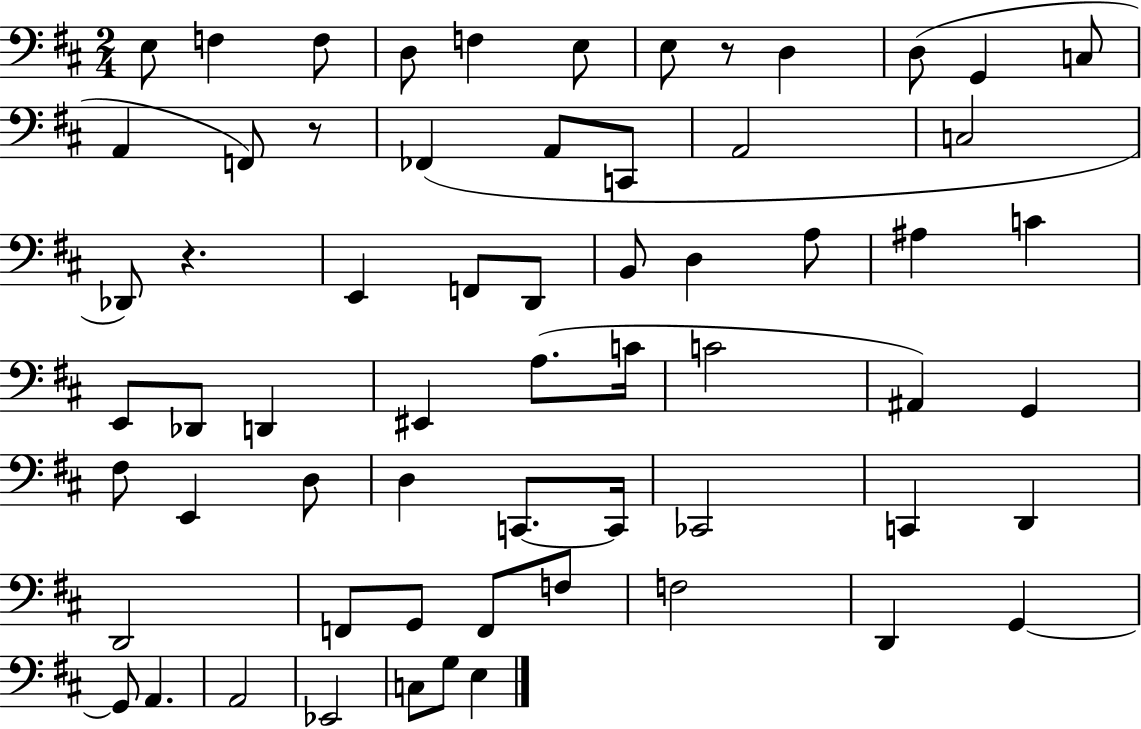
{
  \clef bass
  \numericTimeSignature
  \time 2/4
  \key d \major
  e8 f4 f8 | d8 f4 e8 | e8 r8 d4 | d8( g,4 c8 | \break a,4 f,8) r8 | fes,4( a,8 c,8 | a,2 | c2 | \break des,8) r4. | e,4 f,8 d,8 | b,8 d4 a8 | ais4 c'4 | \break e,8 des,8 d,4 | eis,4 a8.( c'16 | c'2 | ais,4) g,4 | \break fis8 e,4 d8 | d4 c,8.~ c,16 | ces,2 | c,4 d,4 | \break d,2 | f,8 g,8 f,8 f8 | f2 | d,4 g,4~ | \break g,8 a,4. | a,2 | ees,2 | c8 g8 e4 | \break \bar "|."
}